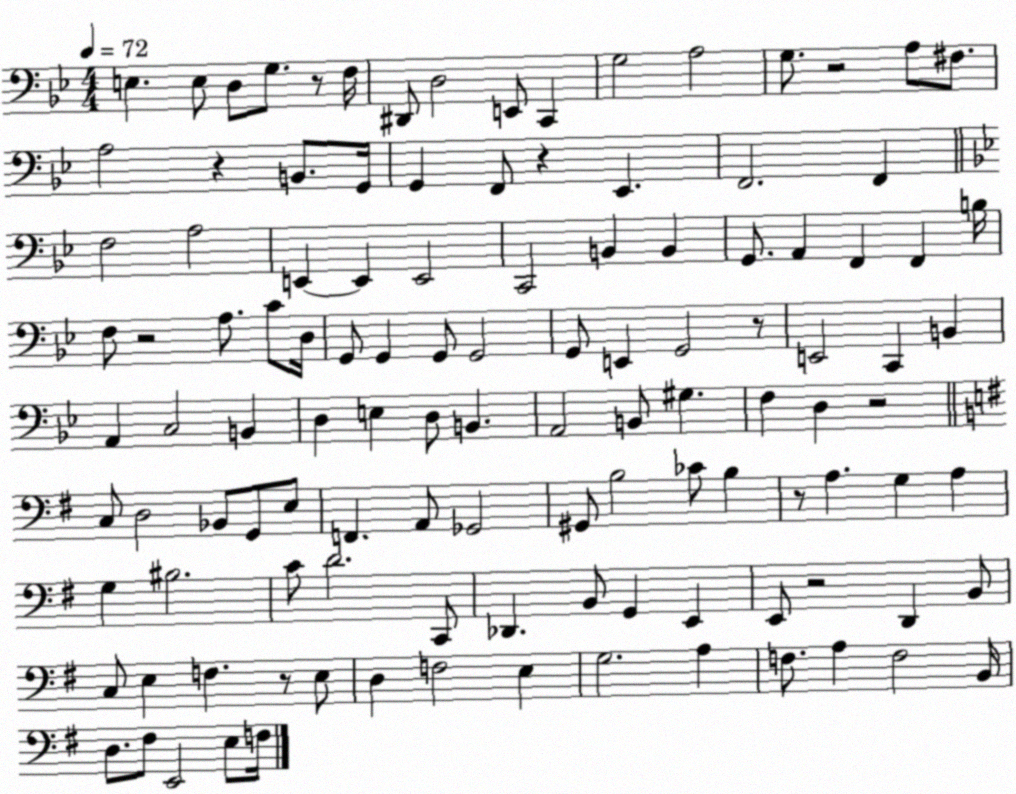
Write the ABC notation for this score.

X:1
T:
M:4/4
L:1/8
Q:1/4=72
K:Bb clef=bass
=E,3 =E, D, G,3/2 z F,/2 | ^D,, =D,4 =E,, C,,2 | G,4 A,4 | G,3/2 z4 A, ^F,3/2 |
A,4 z2 =B,,3/2 G,,/2 | G,,2 F,, z2 E,,3 | F,,6 F,,2 ||
K:Gm clef=bass
F,4 A,4 | =E,,2- =E,,2 =E,,4 | C,,4 =B,,2 =B,,2 | G,,3/2 A,,2 F,,2 F,,2 =B,/2 |
F, z4 A,3/2 C D,/2 | G,, G,,2 G,, G,,4 | G,, =E,,2 G,,4 z | =E,,4 C,,2 =B,,2 |
A,,2 C,4 =B,,2 | D,2 =E,2 D, =B,,3 | A,,4 =B,, ^G,3 | F,2 D,2 z4 ||
K:G clef=bass
C, D,4 _B,, G,, E, | =F,,3 A,, _G,,4 | ^G,, B,4 _C B,2 | z A,3 G,2 A,2 |
G,2 ^B,6 | C D6 C,, | _D,,3 B,, G,,2 E,,2 | E,, z4 D,,2 B,, |
C, E,2 =F,3 z E, | D,2 =F,4 E,2 | G,6 A,2 | =F,3/2 A,2 =F,4 B,,/2 |
D,3/2 F, E,,4 E, =F,/2 |]